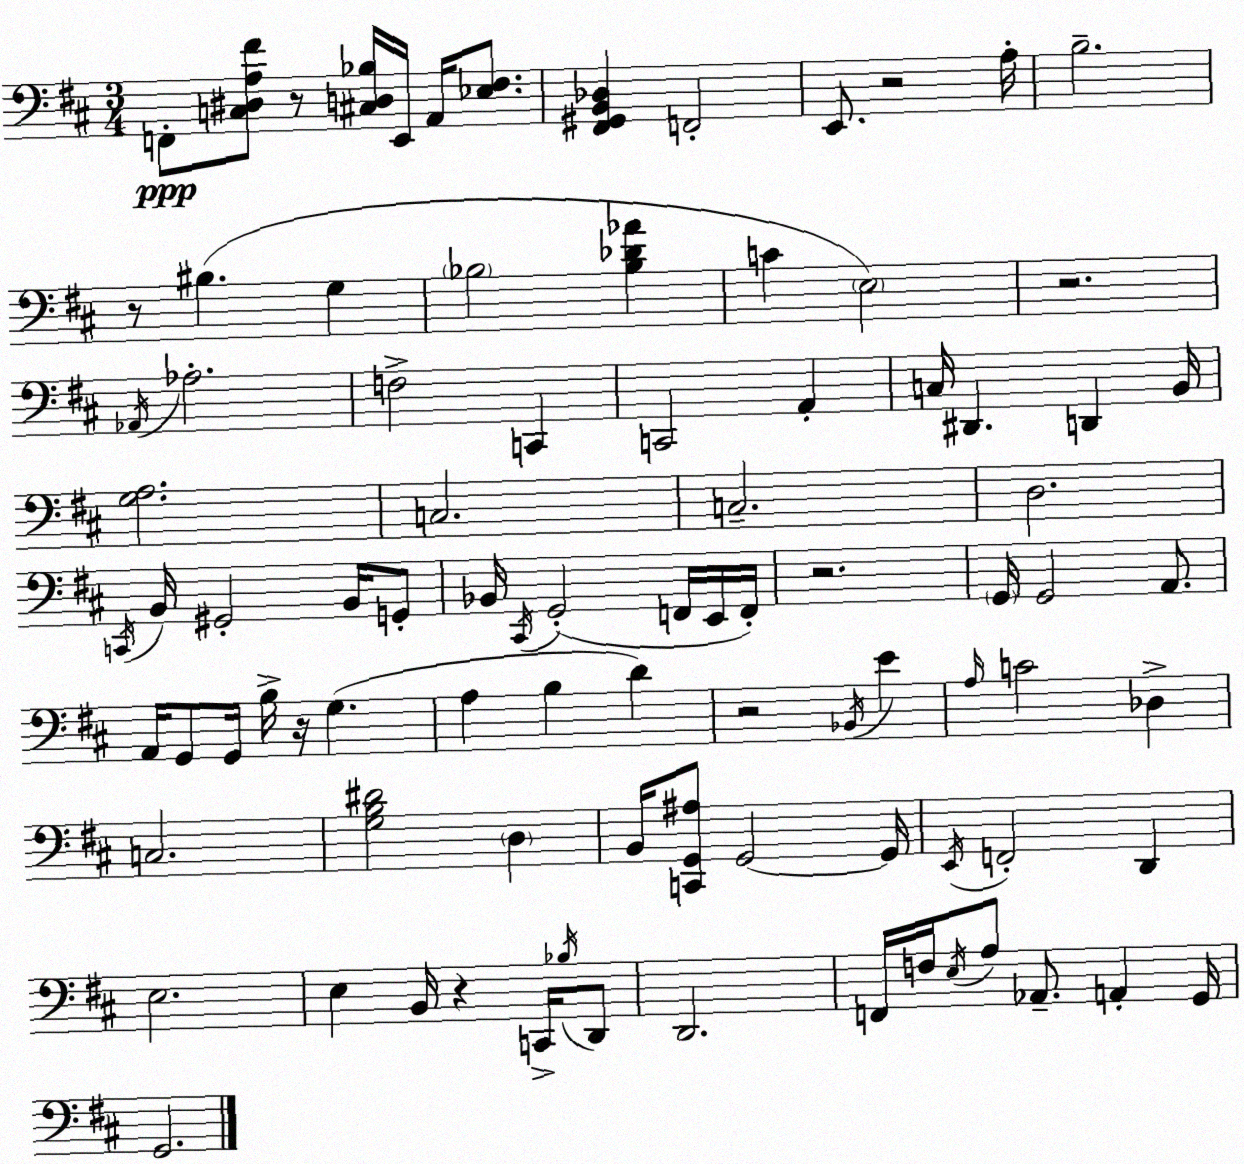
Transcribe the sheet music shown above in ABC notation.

X:1
T:
M:3/4
L:1/8
K:D clef=bass
!ppp!.=F,, [=C,^D,A,^F] z [^C,=D,_B,]/2 E,,/2 A,,/2 [_E,^F,]3/2 | [F,,^G,,B,,_D,]2 .=F,,4 | E,,3/2 z4 .A,/2 | !tenuto!B,6 |
z (^B,3 G,2 | _B,4 [_B,_D_A]2 | =C2 E,4) | z6 |
{/_A,,/2} ._A,6 | !accent!=F,4 =C,,2 | =C,,4 .A,,2 | =C,/2 ^D,,3 =D,,2 B,,/2 |
[G,A,]6 | =C,6 | !tenuto!=C,6 | D,6 |
{/=C,,/2} B,,/2 .^G,,4 B,,/2 .=G,, | _B,,/2 {/C,,/2} (.G,,4 =F,,/2 E,,/2 .=F,,/2) | z6 | G,,/2 G,,4 A,,3/2 |
A,,/2 G,, G,,/2 !accent!B,/2 z/2 (G,3 | A,2 B,2 D2) | z4 {/_B,,/2} E2 | {A,/2} =C4 !accent!_D,2 |
=C,6 | [G,B,^D]4 =D,2 | B,,/2 [=C,,G,,^A,] G,,4- G,,/2 | {/E,,/2} .=F,,4 D,,2 |
E,6 | E,2 B,,/2 z2 !accent!=C,,/2 {/_B,/2} D,, | D,,6 | =F,,/2 =F,/2 {/E,/2} A, !tenuto!_A,,3/2 .=A,,2 G,,/2 |
G,,6 |]